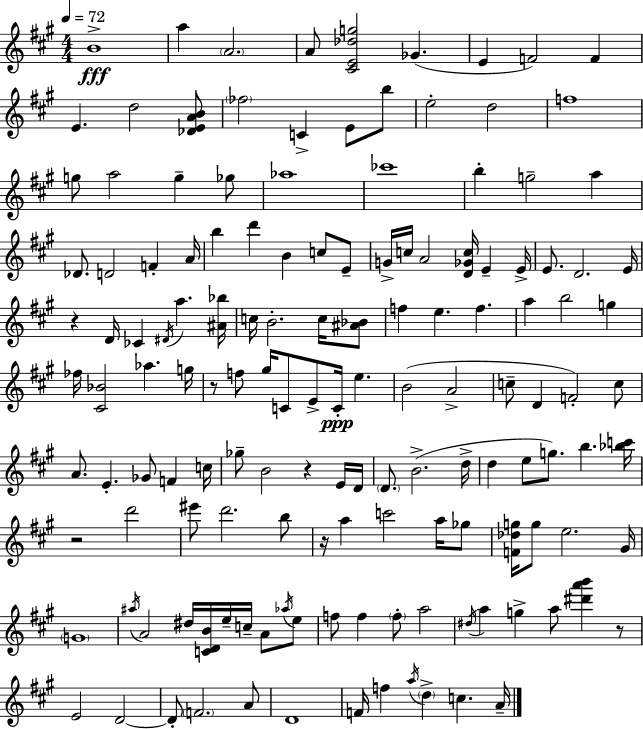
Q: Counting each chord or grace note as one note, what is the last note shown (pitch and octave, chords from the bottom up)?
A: A4